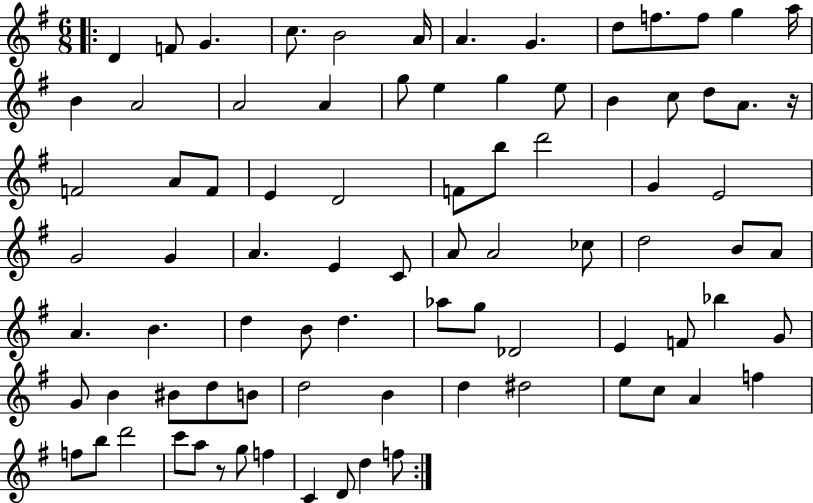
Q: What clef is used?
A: treble